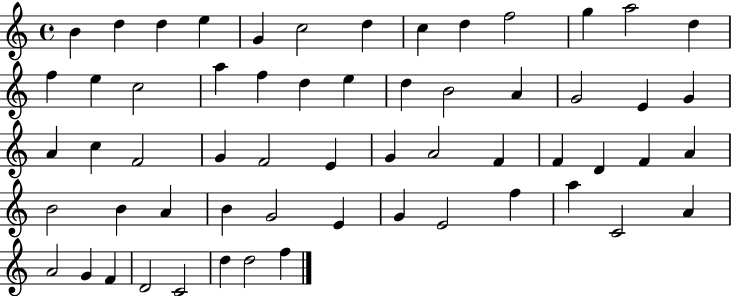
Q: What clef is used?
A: treble